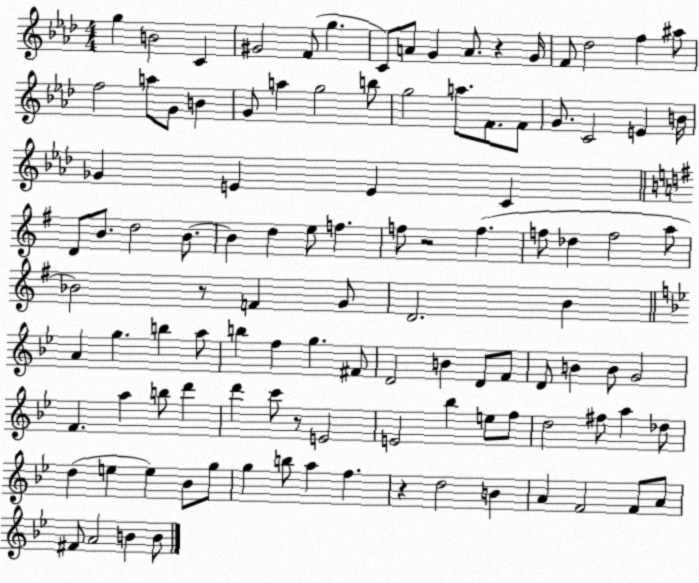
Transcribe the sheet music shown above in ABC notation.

X:1
T:
M:4/4
L:1/8
K:Ab
g2 =B4 C2 | ^G4 (F =g3 | C) =A G2 =A3/2 z2 G/2 | F d4 f2 ^a |
f4 =a G =B2 | G =a2 g4 =b | g4 =a3/2 F3/2 F | G3/2 C4 =E2 =B/2 |
_G2 =E2 =E2 C2 ||
K:G
D B3/2 d4 B3/2- | B2 d2 e =f3 | =f z4 (=f3 | =f _d2 =f4 a |
_B4) z =F2 G | D6 B2 ||
K:Bb
A2 g3 =b2 a | =b2 f2 g3 ^F | D4 =B2 D F | D =B2 =B G4 |
F3 a2 =b d'2 | d'2 c' z =E4 | =E4 b2 =e f | d4 ^f a2 _d |
(d2 =e2 =e2) B g | g2 =b a2 f3 | z2 d4 =B2 | A2 F4 F A |
^F A4 =B2 =B |]